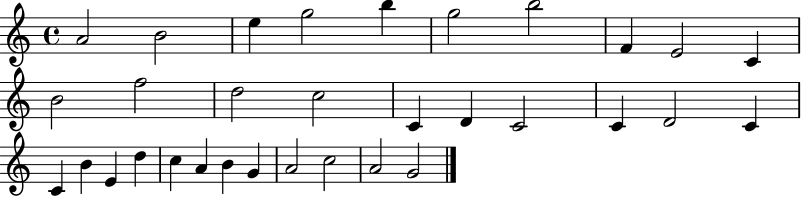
X:1
T:
M:C
L:1/8
K:C
A4 B4 | e2 g4 b2 | g4 b4 | F2 E4 C2 |
B4 f4 | d4 c4 | C2 D2 C4 | C2 D4 C2 |
C2 B2 E2 d2 | c2 A2 B2 G2 | A4 c4 | A4 G4 |]